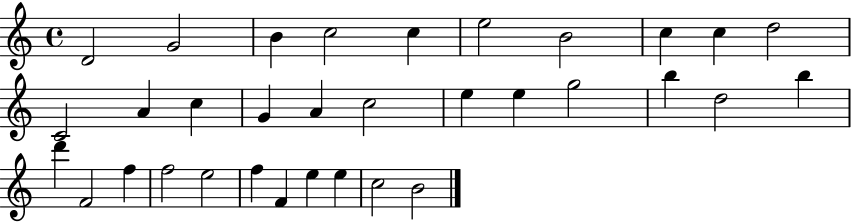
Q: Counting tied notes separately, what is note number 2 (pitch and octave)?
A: G4